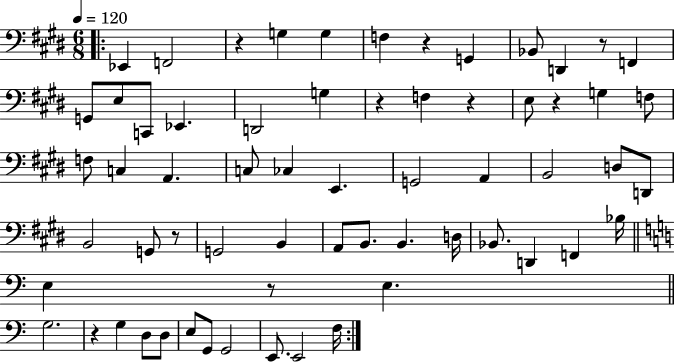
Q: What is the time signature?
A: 6/8